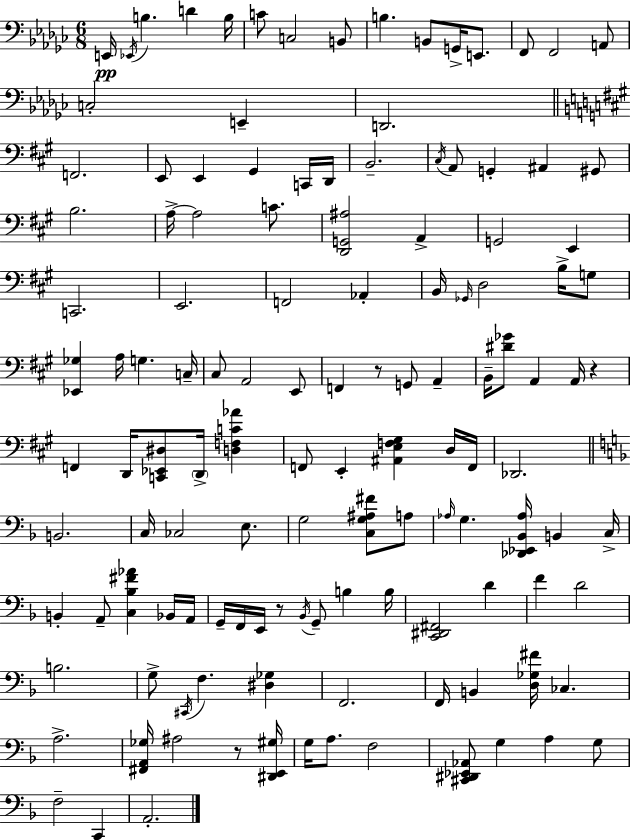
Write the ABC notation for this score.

X:1
T:
M:6/8
L:1/8
K:Ebm clef=bass
!pp!=E,,/2 {/_E,,/2} =B,3 =D2 =B,/2 | =C =C,4 =B,, | =B,3 =B,, !accent!=G,,/2 =E,,3/2 | F,, F,,4 =A,, |
.=C,4 !tenuto!=E,,2 | =D,,6 ||
K:A clef=bass
=F,,6 | E,, E,,2 G,,2 =C,,/2 D,,/2 | !tenuto!B,,6 | {/C,/2} A,, .=G,,2 ^A,,2 ^G,, |
B,6 | !accent!A,/2- A,4 =C3/2 | [D,,=G,,^A,]4 !accent!=A,,2 | =G,,4 E,,2 |
=C,,6 | E,,6 | =F,,4 ._A,,2 | B,,/2 {_G,,/2} D,4 !accent!B,/2 =G, |
[_E,,_G,]2 A,/2 =G,3 !tenuto!=C,/2 | C, A,,4 E,, | =F,,2 z =G,, !tenuto!A,,2 | !tenuto!B,,/2 [^D_G] A,,2 A,,/2 z2 |
=F,,2 D,,/2 [=C,,_E,,^D,] !accent!=D,,/2 [=D,=F,=C_A]2 | =F,, .E,,2 [^A,,E,=F,G,]2 D,/2 =F,,/2 | _D,,6 ||
K:Dm clef=bass
=B,,6 | C,/2 _C,4 E,3/2 | G,4 [C,G,^A,^F] =A, | {_A,/2} G,3 [_D,,_E,,B,,_A,]/2 =B,,2 !accent!C,/2 |
.=B,,2 !tenuto!A,, [C,_B,^F_A]2 _B,,/2 =A,,/2 | !tenuto!G,,/2 F,,/2 E,,/2 z {/B,,/2} !tenuto!G,, =B,2 =B,/2 | [C,,^D,,^F,,]4 =D2 | F2 D4 |
=B,6 | !accent!G, {/^C,,/2} F,3 [^D,_G,]2 | F,,6 | F,,/2 =B,,2 [D,_G,^F]/2 _C,3 |
!accent!A,6 | [^F,,A,,_G,]/2 ^A,4 z [^D,,E,,^G,]/2 | G,/2 A,3/2 F,4 | [^C,,^D,,_E,,_A,,] G,2 =A,2 G, |
!tenuto!F,4 C,,2 | .A,,6 |]